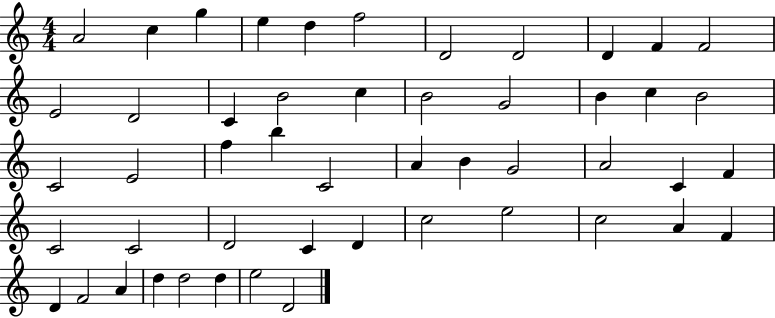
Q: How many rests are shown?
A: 0